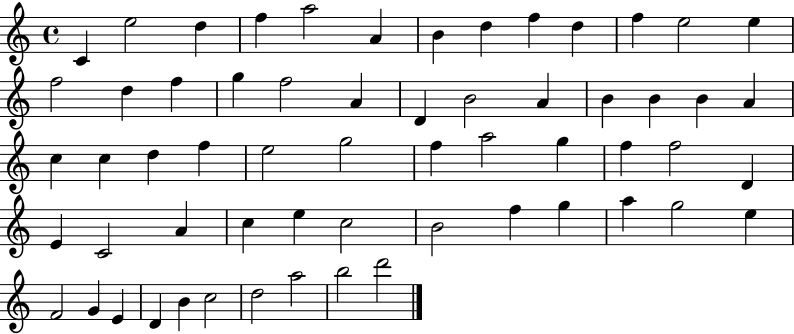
X:1
T:
M:C
L:1/8
K:C
C2 e4 d2 | f2 a4 A2 | B2 d2 f2 d2 | f2 e4 e2 |
f4 d2 f2 | g2 f4 A2 | D2 B4 A2 | B2 B2 B2 A2 |
c2 c2 d2 f2 | e4 g4 | f2 a4 g2 | f2 f4 D2 |
E2 C4 A2 | c2 e2 c4 | B4 f2 g2 | a2 g4 e2 |
F4 G2 E2 | D2 B2 c4 | d4 a4 | b4 d'4 |]